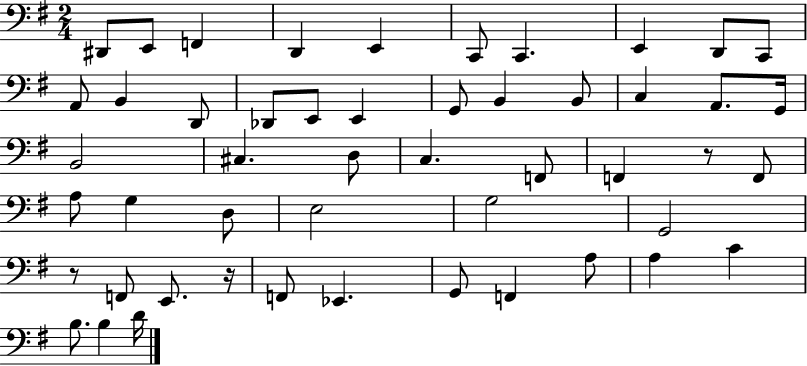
X:1
T:
M:2/4
L:1/8
K:G clef=bass
^D,, E,, =F,,2 | D,,2 E,,2 | C,, C,,3 | E,,2 D,, C,, |
A,, B,,2 D,, | _D,, E,, E,,2 | G,, B,,2 B,, | C,2 A,,3/2 G,,/2 |
B,,4 | ^C,3 D, | C,3 =F,, | =F,,2 z =F,, |
A, G,2 D, | E,4 | G,4 | G,,4 |
z =F,, E,,3/2 z/2 | =F,, _E,,3 | G,, =F,,2 A, | A,2 C2 |
B,3/2 B,2 D/2 |]